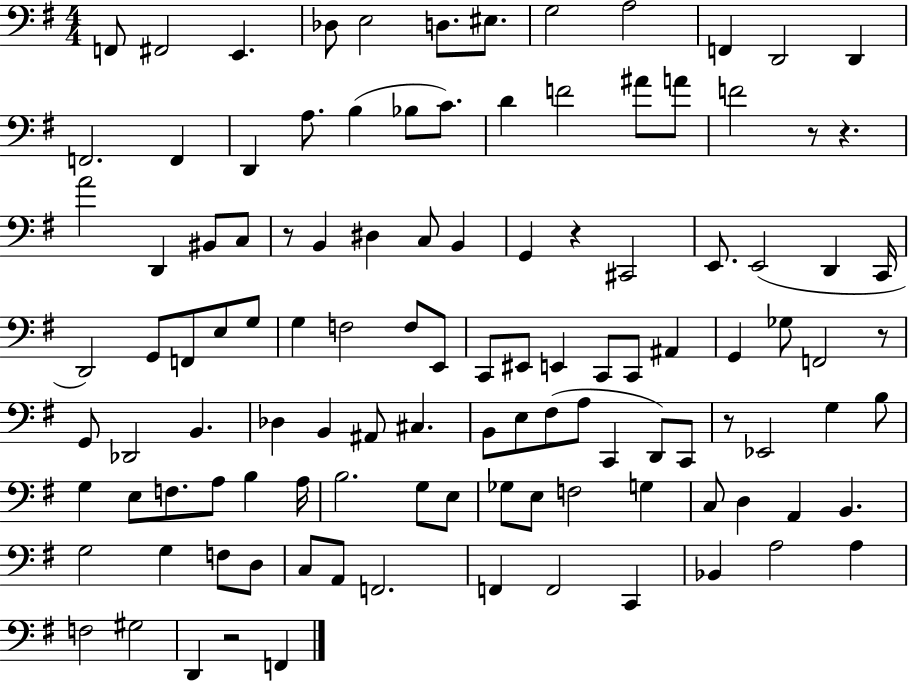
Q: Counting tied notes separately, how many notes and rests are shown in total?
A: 114